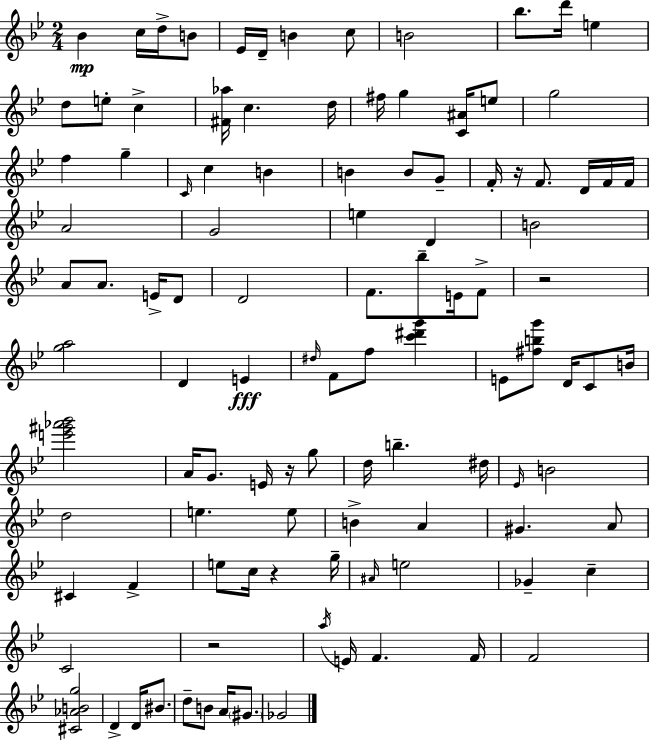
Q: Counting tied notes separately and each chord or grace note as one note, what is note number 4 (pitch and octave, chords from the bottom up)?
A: B4